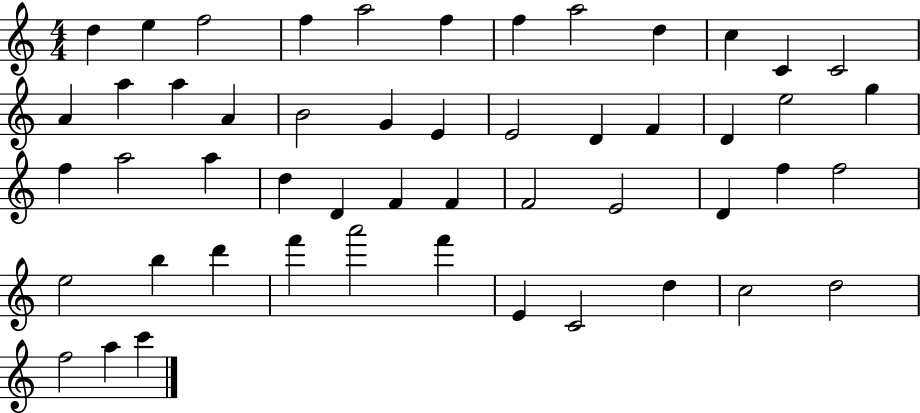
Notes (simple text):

D5/q E5/q F5/h F5/q A5/h F5/q F5/q A5/h D5/q C5/q C4/q C4/h A4/q A5/q A5/q A4/q B4/h G4/q E4/q E4/h D4/q F4/q D4/q E5/h G5/q F5/q A5/h A5/q D5/q D4/q F4/q F4/q F4/h E4/h D4/q F5/q F5/h E5/h B5/q D6/q F6/q A6/h F6/q E4/q C4/h D5/q C5/h D5/h F5/h A5/q C6/q